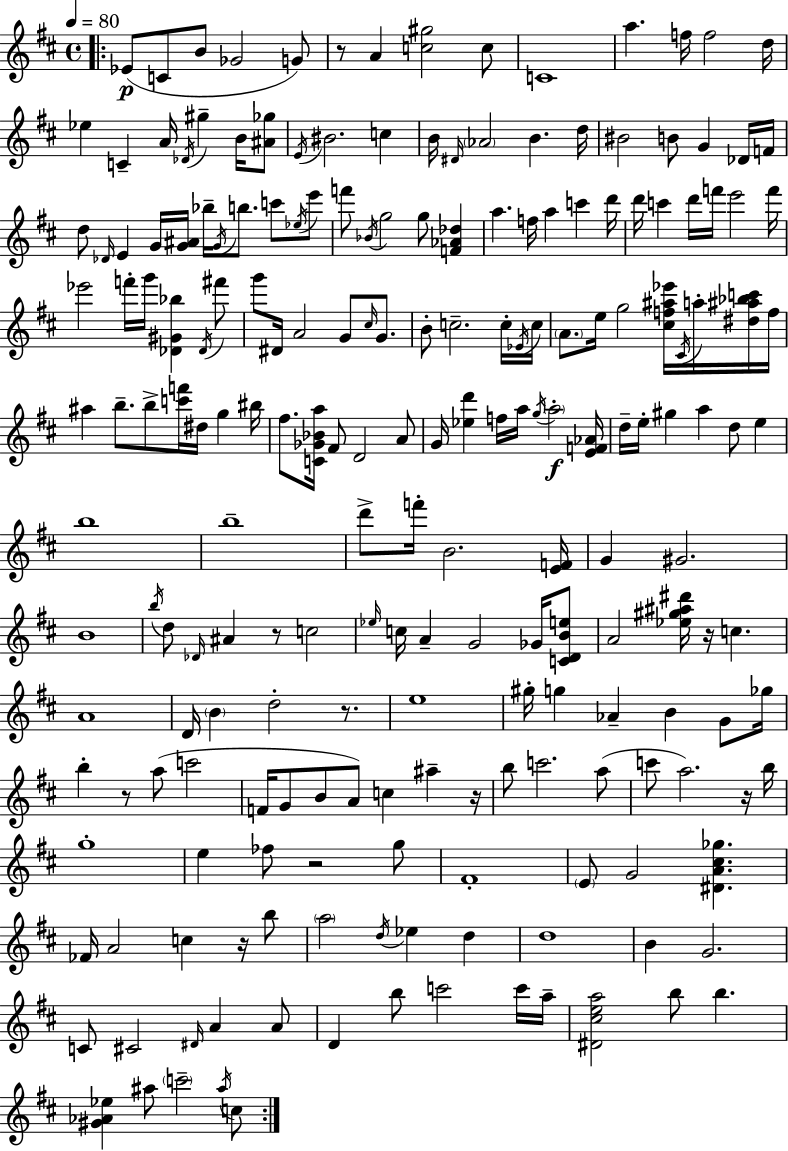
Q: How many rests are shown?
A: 9